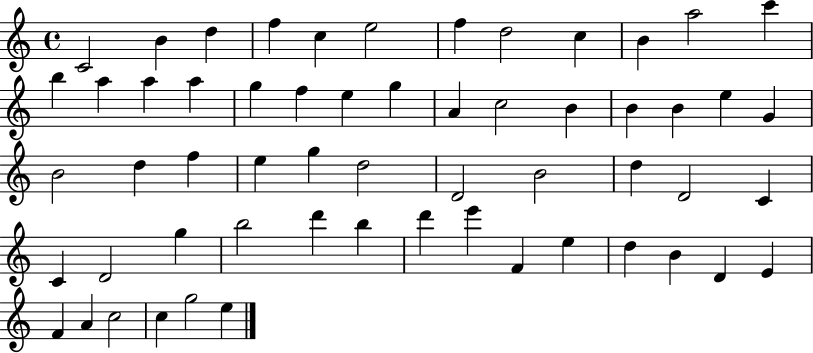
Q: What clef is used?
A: treble